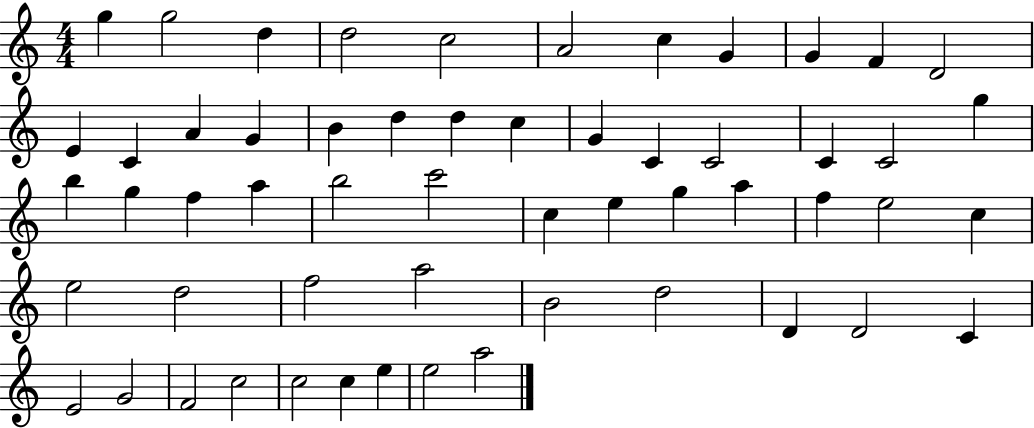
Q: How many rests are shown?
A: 0